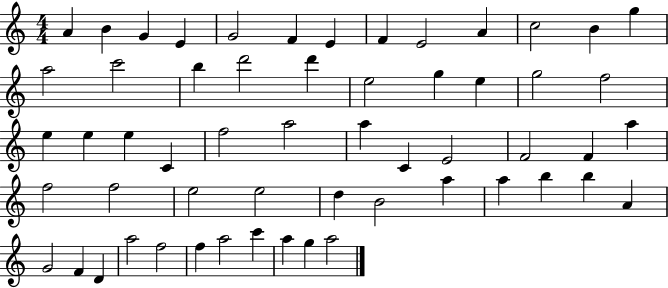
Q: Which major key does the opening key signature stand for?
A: C major